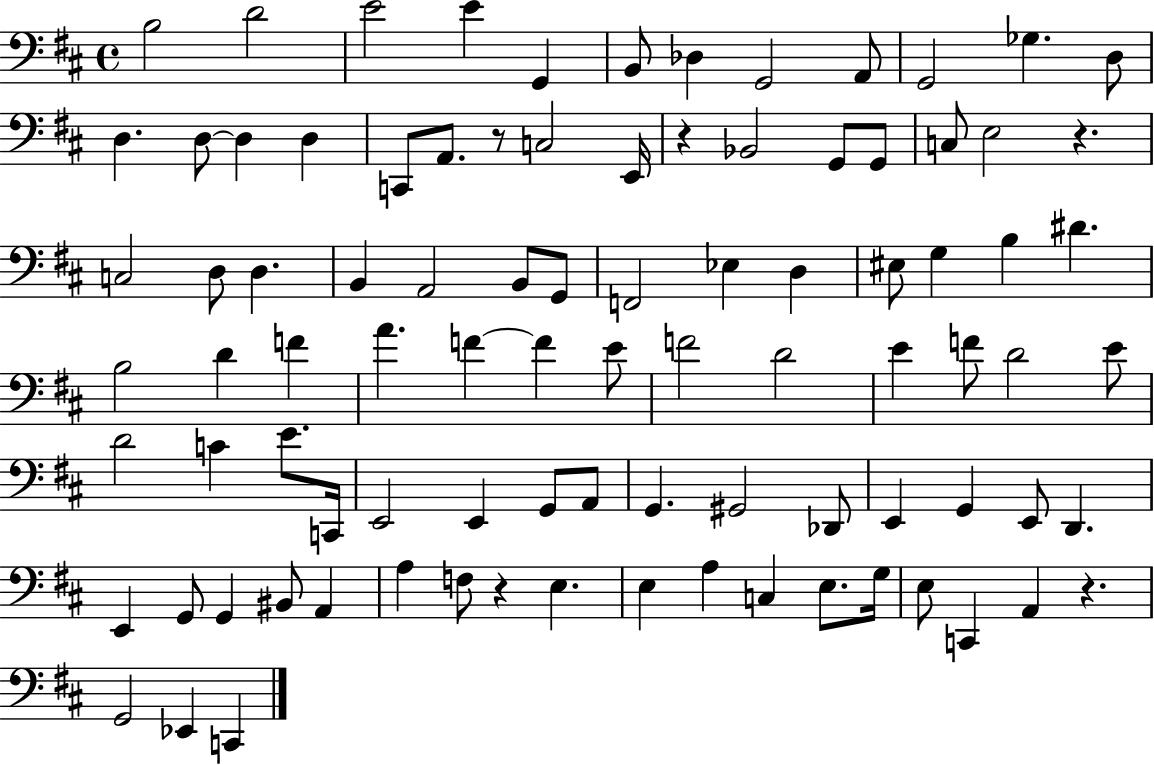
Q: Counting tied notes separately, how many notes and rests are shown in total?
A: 91